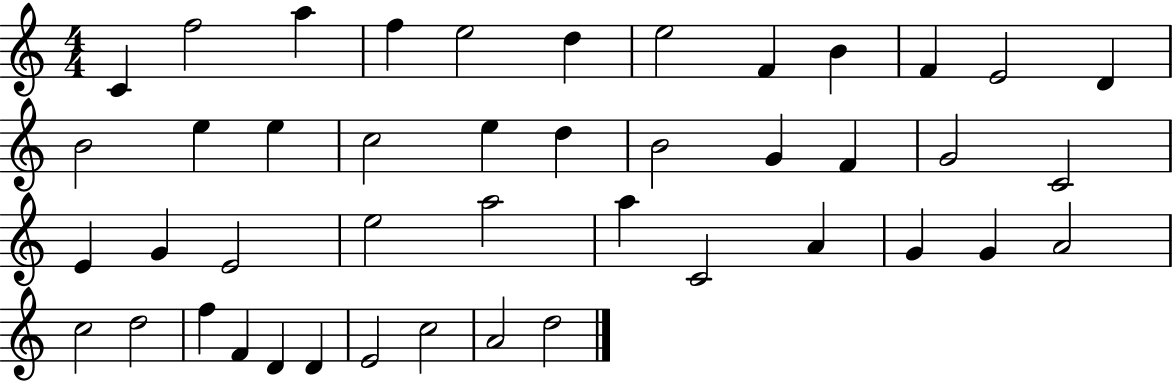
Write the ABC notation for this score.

X:1
T:
M:4/4
L:1/8
K:C
C2 f4 a2 | f2 e4 d2 | e4 F2 B2 | F2 E4 D2 |
B4 e2 e2 | c4 e2 d2 | B4 G2 F2 | G4 C4 |
E2 G2 E4 | e4 a4 | a2 C4 A2 | G2 G2 A4 |
c4 d4 | f2 F2 D2 D2 | E4 c4 | A4 d4 |]